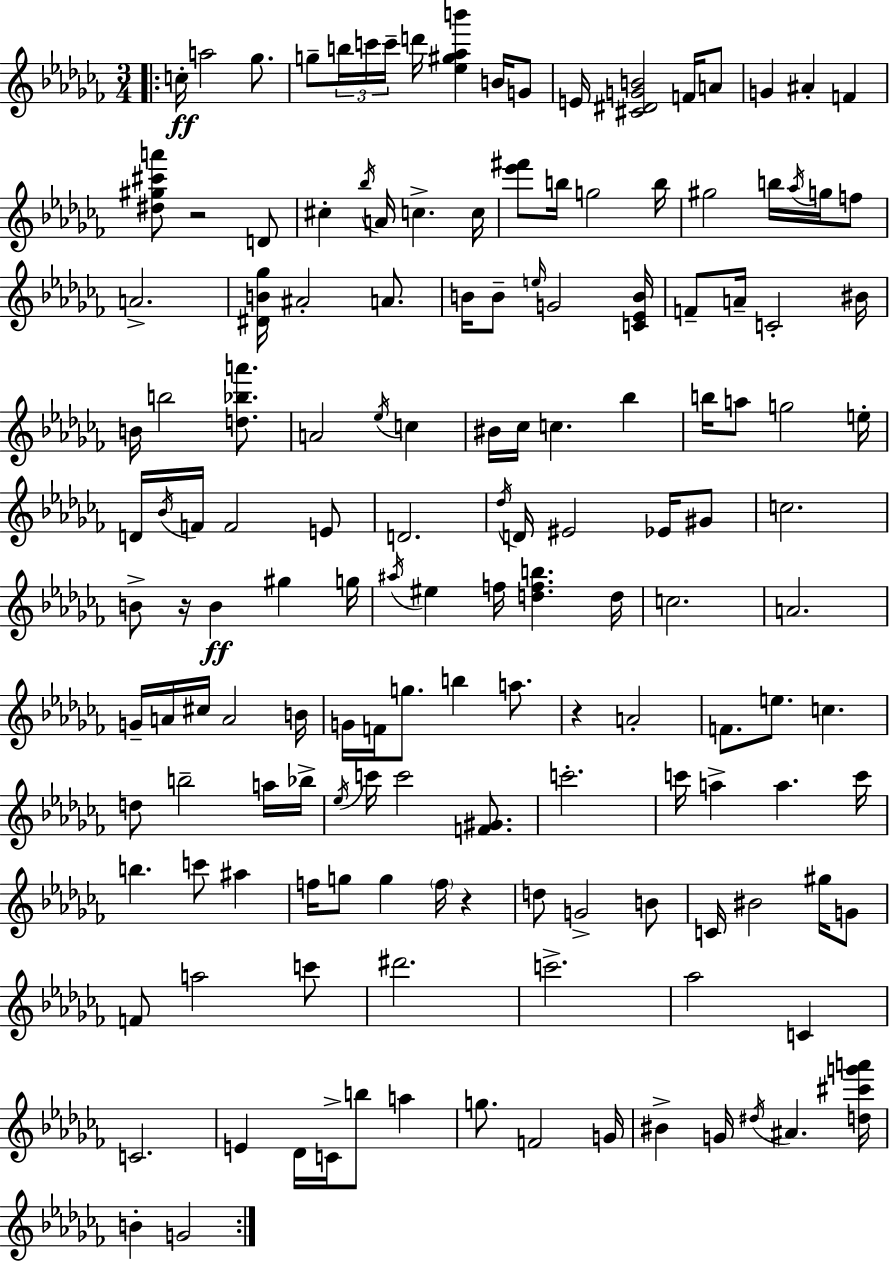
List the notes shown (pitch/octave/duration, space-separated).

C5/s A5/h Gb5/e. G5/e 3(B5/s C6/s C6/s) D6/s [Eb5,G#5,Ab5,B6]/q B4/s G4/e E4/s [C#4,D#4,G4,B4]/h F4/s A4/e G4/q A#4/q F4/q [D#5,G#5,C#6,A6]/e R/h D4/e C#5/q {Bb5/s} A4/s C5/q. C5/s [Eb6,F#6]/e B5/s G5/h B5/s G#5/h B5/s {Ab5/s} G5/s F5/e A4/h. [D#4,B4,Gb5]/s A#4/h A4/e. B4/s B4/e {E5/s} G4/h [C4,Eb4,B4]/s F4/e A4/s C4/h B#4/s B4/s B5/h [D5,Bb5,A6]/e. A4/h {Eb5/s} C5/q B#4/s Cb5/s C5/q. Bb5/q B5/s A5/e G5/h E5/s D4/s {Bb4/s} F4/s F4/h E4/e D4/h. {Db5/s} D4/s E#4/h Eb4/s G#4/e C5/h. B4/e R/s B4/q G#5/q G5/s {A#5/s} E#5/q F5/s [D5,F5,B5]/q. D5/s C5/h. A4/h. G4/s A4/s C#5/s A4/h B4/s G4/s F4/s G5/e. B5/q A5/e. R/q A4/h F4/e. E5/e. C5/q. D5/e B5/h A5/s Bb5/s {Eb5/s} C6/s C6/h [F4,G#4]/e. C6/h. C6/s A5/q A5/q. C6/s B5/q. C6/e A#5/q F5/s G5/e G5/q F5/s R/q D5/e G4/h B4/e C4/s B#4/h G#5/s G4/e F4/e A5/h C6/e D#6/h. C6/h. Ab5/h C4/q C4/h. E4/q Db4/s C4/s B5/e A5/q G5/e. F4/h G4/s B#4/q G4/s {D#5/s} A#4/q. [D5,C#6,G6,A6]/s B4/q G4/h